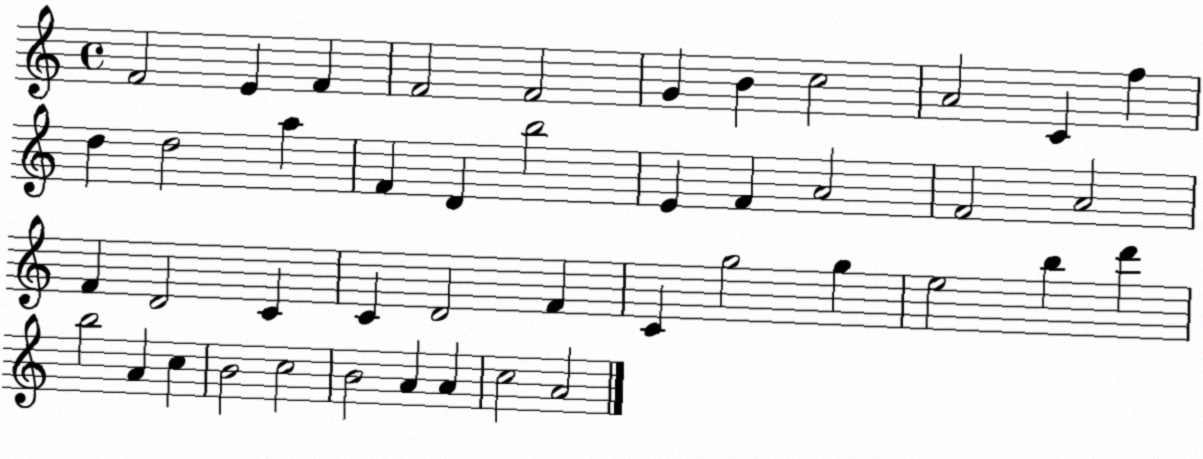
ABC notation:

X:1
T:
M:C
L:1/8
K:C
F4 E2 F2 | F4 F4 | G2 B2 c4 | A4 C2 f2 |
d2 d4 a2 | F2 D2 b4 | E2 F2 A4 | F4 A4 |
F2 D4 C2 | C2 D4 F2 | C2 g4 g2 | e4 b2 d'2 |
b4 A2 c2 | B4 c4 | B4 A2 A2 | c4 A4 |]